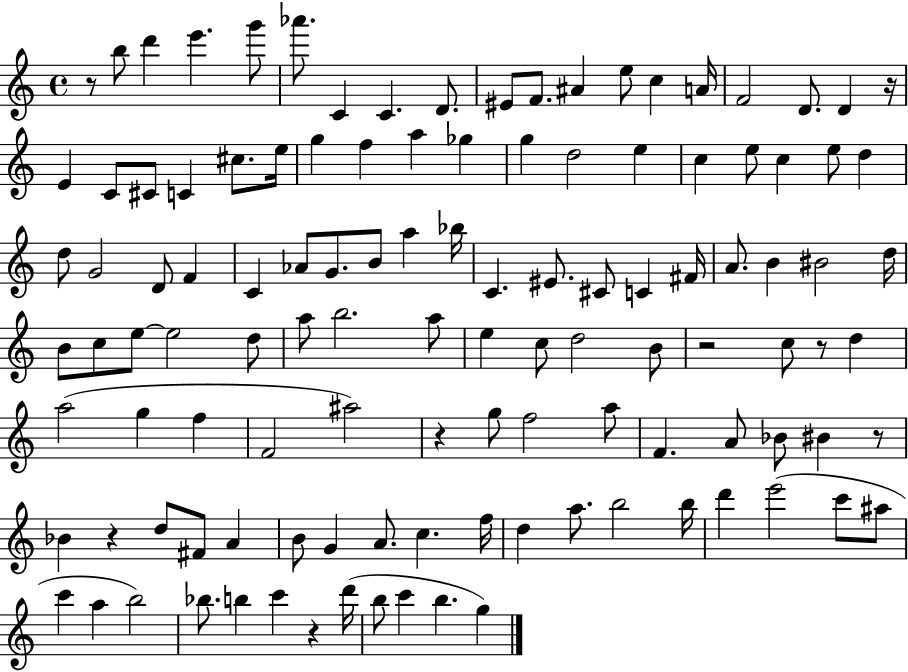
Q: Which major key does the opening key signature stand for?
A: C major